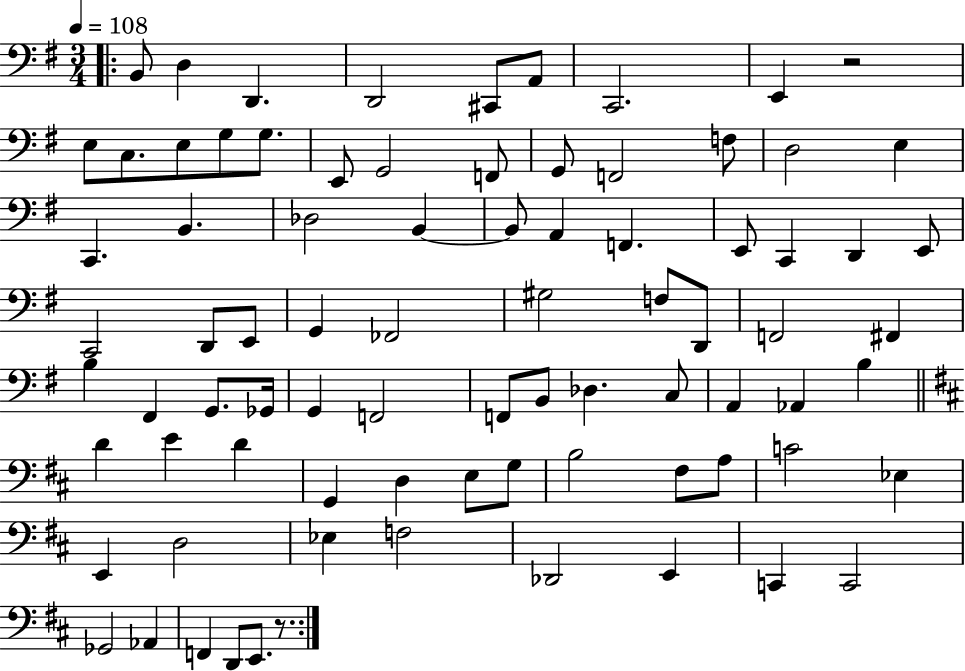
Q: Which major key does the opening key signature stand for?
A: G major